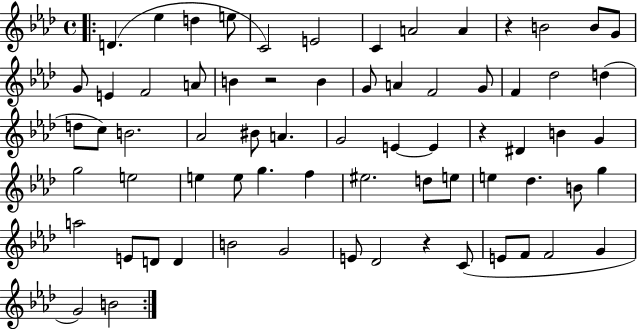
X:1
T:
M:C
L:1/8
K:Ab
|: (=D3 e2 =d2 =e | C4) =E4 | C2 =A4 =A2 | z2 =B4 =B G |
G =E2 F4 =A | =B2 z4 =B2 | G =A2 F4 G | F2 d4 (=d2 |
=d c) =B6 | A4 ^B =A3 | G4 =E2- =E2 | z2 ^D2 =B2 G2 |
g4 =e4 | =e2 =e g3 f2 | ^e6 =d =e | =e2 d3 =B g2 |
=a4 =E =D =D2 | =B4 G4 | =E D4 z2 (C | =E F F4 G2 |
G4) =B4 :|